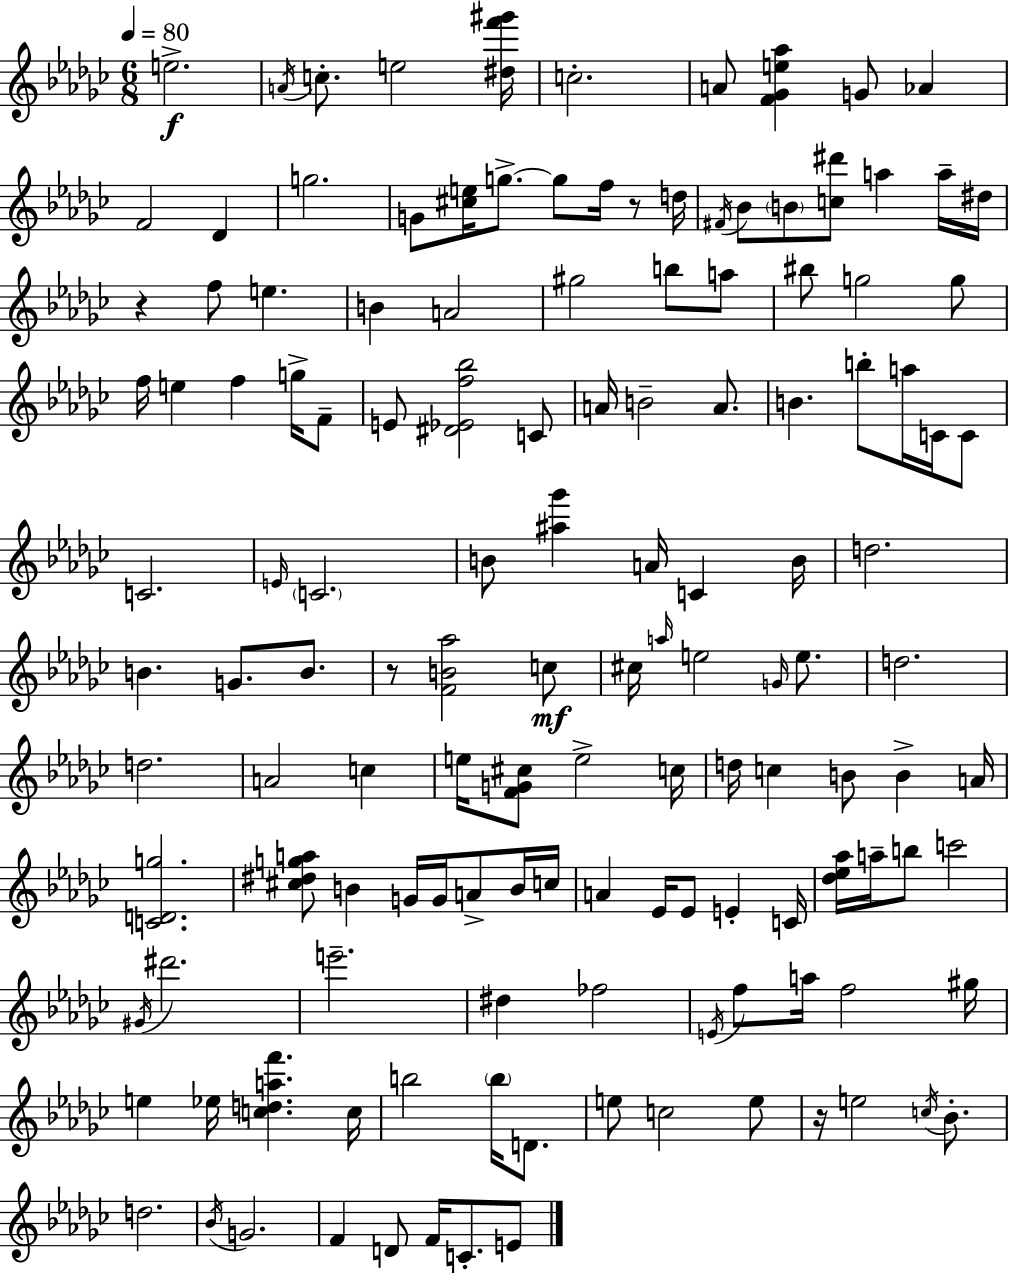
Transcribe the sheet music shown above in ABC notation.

X:1
T:
M:6/8
L:1/8
Q:1/4=80
K:Ebm
!f!!accent!=e6 | {/=A/2} .=c3/2 =e4 [^df'^g']/2 | .=c6 | =A [FG=e_a]2 =G _A2 |
F4 D2 | =g6 | =G [^c=e]/2 !accent!=g3/2- =g f/2 z =d/2 | {/^F/2} B =B [=c^d'] =a2 !tenuto!=a/2 ^d/2 |
z2 f =e3 | =B2 =A4 | ^g4 =b =a | ^b =g4 =g |
f/2 =e2 f2 !accent!=g/2 !tenuto!F | =E [^D_Efb]4 =C | =A/2 !tenuto!=B4 =A3/2 | =B3 .=b =a/2 =C/2 =C |
=C6 | {=E/2} =C6 | =B [^ag']2 =A/2 =C2 =B/2 | =d6 |
=B3 =G3/2 =B3/2 | z [F=Ba]4 !mf!=c | ^c/2 {=a/2} =e4 {=G/2} =e3/2 | =d6 |
=d6 | =A4 =c2 | =e/2 [F=G^c] !accent!=e4 =c/2 | =d/2 =c2 =B !accent!=B2 =A/2 |
[=C=D=g]6 | [^c^d=g=a] =B2 =G/2 =G/2 !accent!=A =B/2 =c/2 | =A2 E/2 E .=E2 =C/2 | [dea]/2 !tenuto!=a/2 =b =c'4 |
{/^G/2} ^d'6 | !tenuto!=e'6 | ^d2 _f4 | {/=E/2} f =a/2 f4 ^g/2 |
=e2 _e/2 [=c=d=af']3 =c/2 | =b4 =b/2 =D3/2 | =e =c4 =e | z/2 =e4 {/=c/2} .B3/2 |
=d6 | {/B/2} =G6 | F2 =D F/2 .=C3/2 =E |]